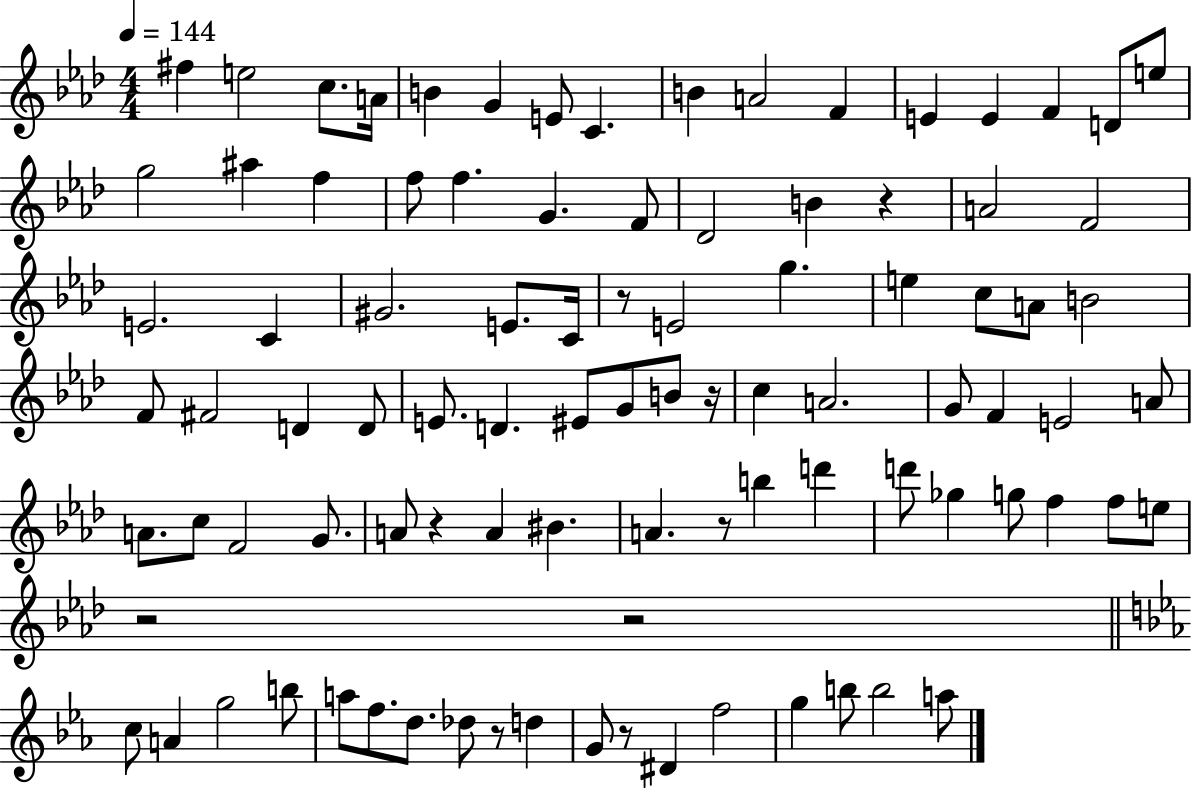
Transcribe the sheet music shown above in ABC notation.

X:1
T:
M:4/4
L:1/8
Q:1/4=144
K:Ab
^f2 =e4 c3/2 =A/2 | =B2 G2 =E C3 | =B2 =A4 F2 | =E2 =E2 F2 =D =e |
g4 ^a2 f2 | f f3 G3 F | D4 =B2 z2 | =A4 F4 |
=E6 C2 | ^G6 =E3/2 C/2 | z =E4 g3 | =e2 c =A =B4 |
F ^F4 =D2 =D | =E3/2 =D3 ^E G =B z/2 | c2 =A6 | G F2 =E4 =A |
=A3/2 c F4 G3/2 | =A z2 =A2 ^B3 | =A3 z =b2 =d'2 | =d' _g2 =g f2 f =e |
z4 z4 ||
K:Eb
c =A2 g4 =b | =a f3/2 d3/2 _d z =d2 | G z ^D2 f4 | g2 =b =b4 =a |]